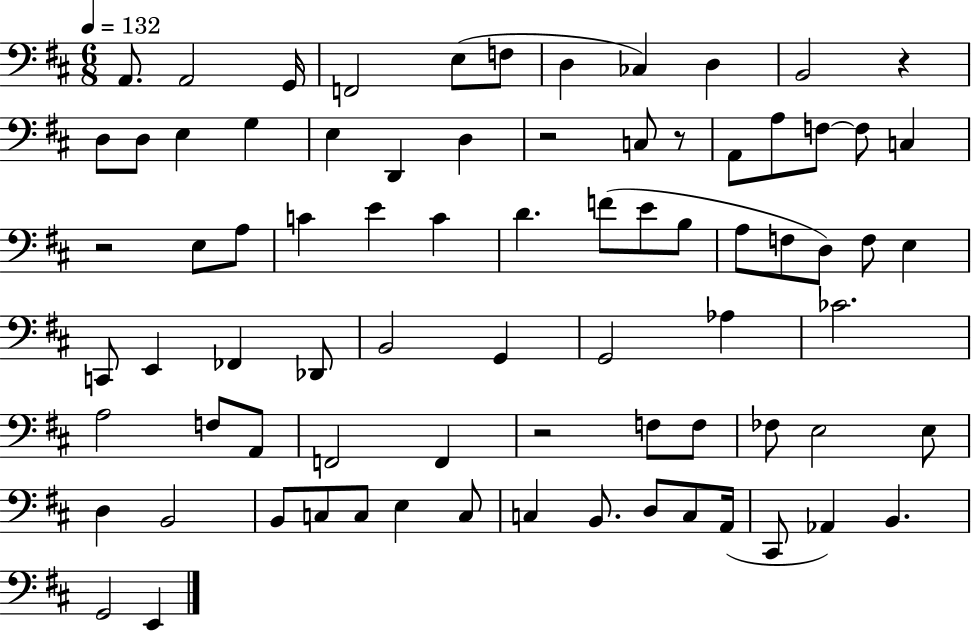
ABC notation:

X:1
T:
M:6/8
L:1/8
Q:1/4=132
K:D clef=bass
A,,3/2 A,,4 G,,/2 | =F,,4 (E, =F, | D,2 _C,2) D,2 | B,,4 z2 |
D, D, E,2 G,2 | E,2 D,,2 D,2 | z4 =C, z | A,, A, =F,- =F, =C,2 |
z4 E, A, | =C2 E2 =C2 | D3 (=F E B, | A, =F, D,) =F, E,2 |
=C,, E,,2 _F,,2 _D,, | B,,4 G,,2 | G,,4 _A,2 | _C6 |
A,4 =F, A,, | =F,,4 =F,,2 | z4 =F, =F, | _F, E,4 E, |
D,2 B,,4 | B,, =C, =C, E,2 =C, | =C,2 B,,3/2 D, =C, (A,,/2 | C,, _A,,2) B,,3 |
G,,4 E,,2 |]